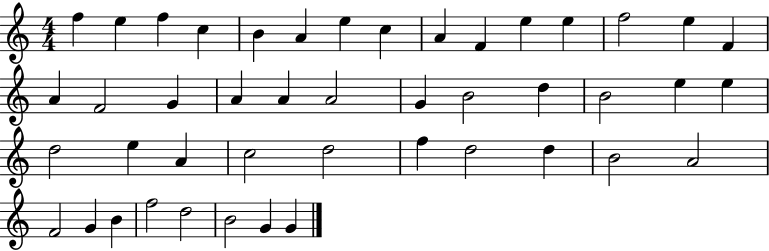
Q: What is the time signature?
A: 4/4